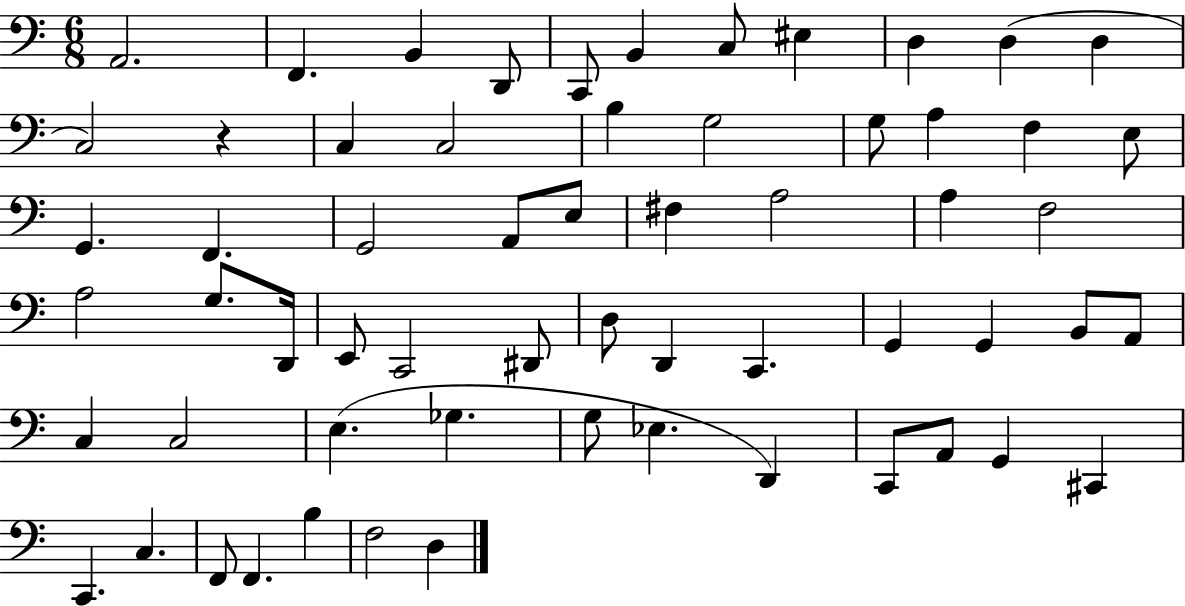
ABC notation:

X:1
T:
M:6/8
L:1/8
K:C clef=bass
A,,6 | F,,3 B,,2 D,, | C,, B,,2 C, ^E,2 | D,2 (D,2 D,2 |
C,4) z2 | C,2 C,4 | B,2 G,4 | G, A,2 F,2 E, |
G,,3 F,,3 | G,,4 A,, E, | ^F,2 A,4 | A,2 F,4 |
A,4 G,3/2 D,,/2 | E,, C,,4 ^D,, | D, D,,2 C,,3 | G,,2 G,,2 B,, A,, |
C,2 C,4 | (E,3 _G,3 | G, _E,3 D,,2) | C,, A,, G,,2 ^C,,2 |
C,,3 C,3 | F,, F,,3 B,2 | F,4 D,2 |]